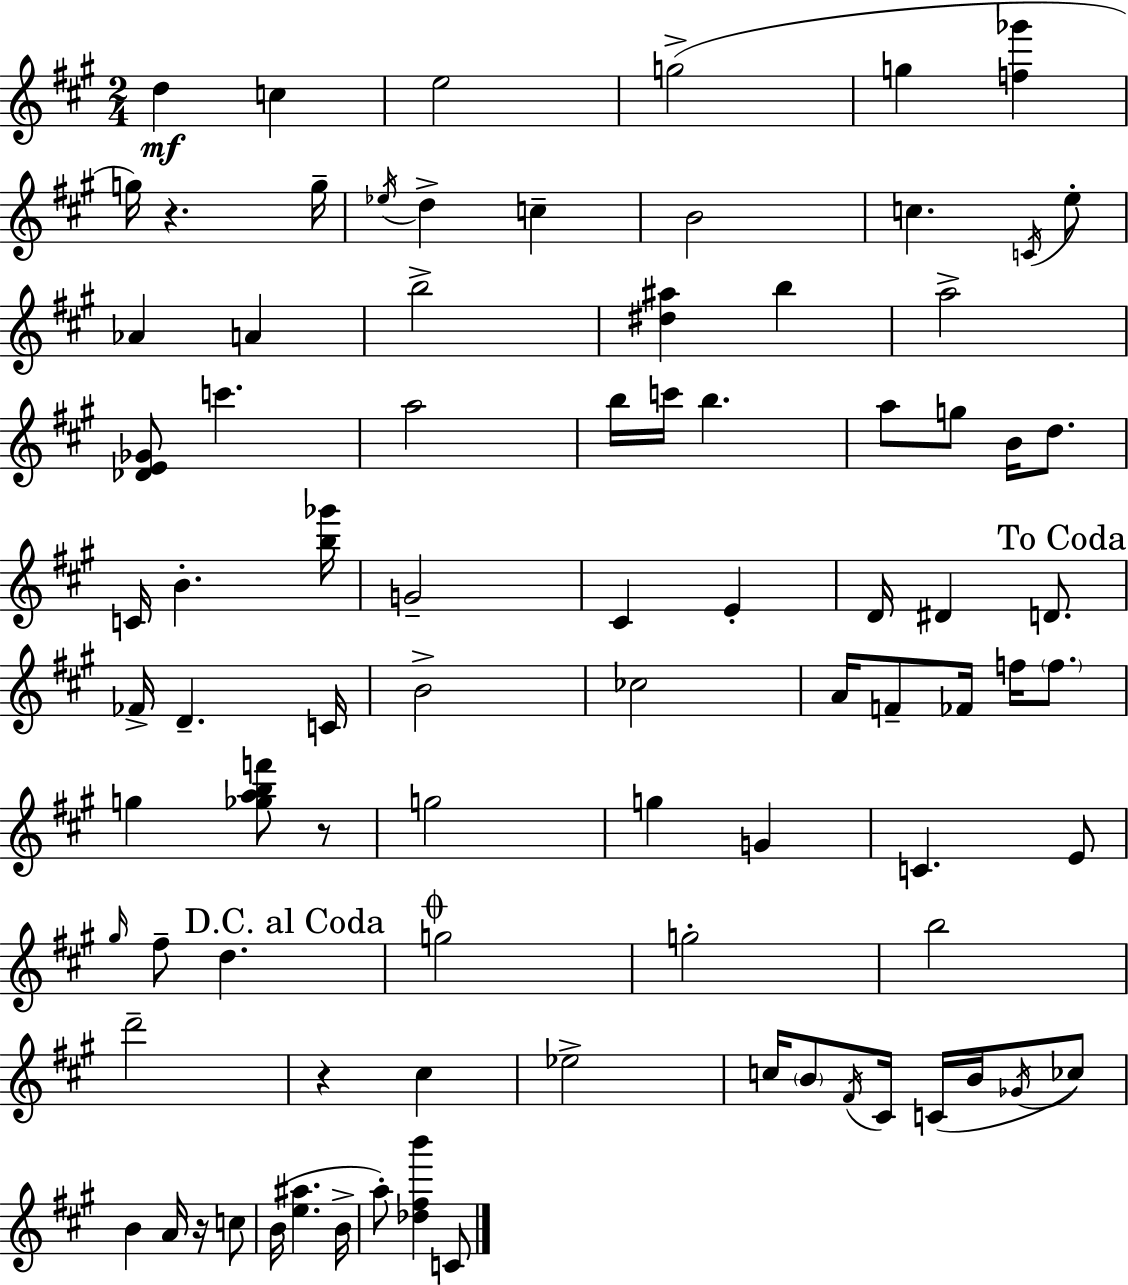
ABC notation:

X:1
T:
M:2/4
L:1/8
K:A
!mf!d2 =c2 | e4 | (!accent!=g4 | =g2 [=f_g']2 |
=g/2) z3 !tenuto!=g/2 | {/_e/2} !accent!d2 !tenuto!=c2 | B4 | =c3 {/=C/2} .e |
_A2 =A2 | !accent!b4 | [^d^a]2 b2 | !accent!a4 |
[_DE_G] =c'3 | a4 | b/2 =c'/2 b3 | a =g B/2 d3/2 |
=C/2 .B3 [b_g']/2 | !tenuto!=G4 | C2 .E2 | D/2 ^D2 =D3/2 "^To Coda"|
!accent!_F/2 !tenuto!D3 =C/2 | !accent!B4 | _c4 | A/2 !tenuto!=F _F/2 =f/2 =f3/2 |
=g2 [_gab=f'] z | =g4 | =g2 =G2 | =C3 E |
{g/2} !tenuto!f d3 "^D.C. al Coda"| !coda!=g4 | .=g4 | b4 |
!tenuto!d'4 | z2 c2 | !accent!_e4 | =c/2 B {/F/2} ^C/2 (=C/2 B/2 {/_G/2} _c) |
B2 A/2 z/2 =c | (B/2 [e^a]3 !accent!B/2 | .a) [_dfb']2 =C |]